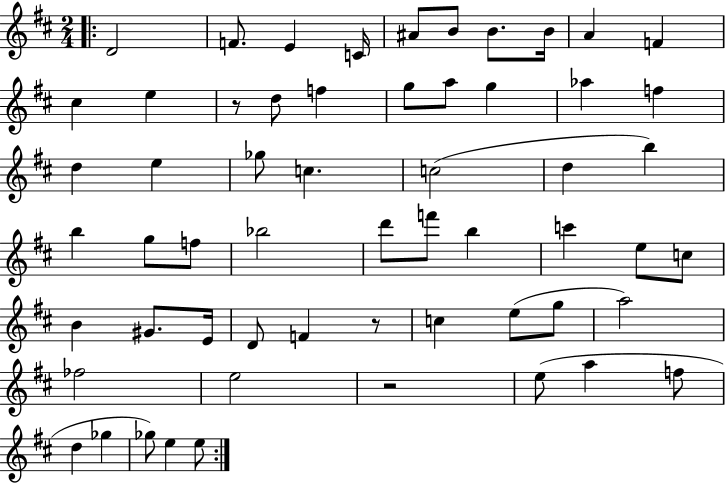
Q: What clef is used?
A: treble